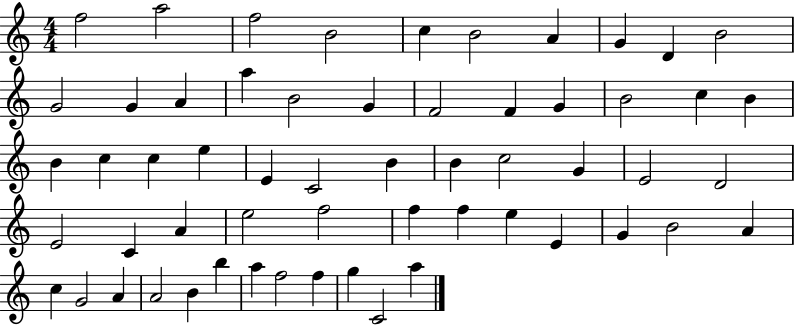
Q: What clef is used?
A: treble